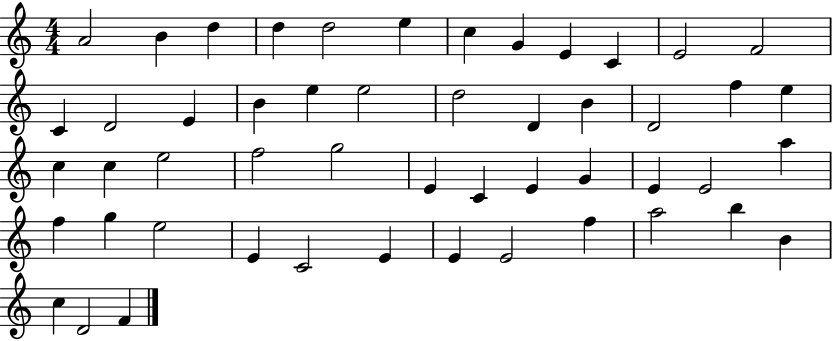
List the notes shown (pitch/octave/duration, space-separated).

A4/h B4/q D5/q D5/q D5/h E5/q C5/q G4/q E4/q C4/q E4/h F4/h C4/q D4/h E4/q B4/q E5/q E5/h D5/h D4/q B4/q D4/h F5/q E5/q C5/q C5/q E5/h F5/h G5/h E4/q C4/q E4/q G4/q E4/q E4/h A5/q F5/q G5/q E5/h E4/q C4/h E4/q E4/q E4/h F5/q A5/h B5/q B4/q C5/q D4/h F4/q